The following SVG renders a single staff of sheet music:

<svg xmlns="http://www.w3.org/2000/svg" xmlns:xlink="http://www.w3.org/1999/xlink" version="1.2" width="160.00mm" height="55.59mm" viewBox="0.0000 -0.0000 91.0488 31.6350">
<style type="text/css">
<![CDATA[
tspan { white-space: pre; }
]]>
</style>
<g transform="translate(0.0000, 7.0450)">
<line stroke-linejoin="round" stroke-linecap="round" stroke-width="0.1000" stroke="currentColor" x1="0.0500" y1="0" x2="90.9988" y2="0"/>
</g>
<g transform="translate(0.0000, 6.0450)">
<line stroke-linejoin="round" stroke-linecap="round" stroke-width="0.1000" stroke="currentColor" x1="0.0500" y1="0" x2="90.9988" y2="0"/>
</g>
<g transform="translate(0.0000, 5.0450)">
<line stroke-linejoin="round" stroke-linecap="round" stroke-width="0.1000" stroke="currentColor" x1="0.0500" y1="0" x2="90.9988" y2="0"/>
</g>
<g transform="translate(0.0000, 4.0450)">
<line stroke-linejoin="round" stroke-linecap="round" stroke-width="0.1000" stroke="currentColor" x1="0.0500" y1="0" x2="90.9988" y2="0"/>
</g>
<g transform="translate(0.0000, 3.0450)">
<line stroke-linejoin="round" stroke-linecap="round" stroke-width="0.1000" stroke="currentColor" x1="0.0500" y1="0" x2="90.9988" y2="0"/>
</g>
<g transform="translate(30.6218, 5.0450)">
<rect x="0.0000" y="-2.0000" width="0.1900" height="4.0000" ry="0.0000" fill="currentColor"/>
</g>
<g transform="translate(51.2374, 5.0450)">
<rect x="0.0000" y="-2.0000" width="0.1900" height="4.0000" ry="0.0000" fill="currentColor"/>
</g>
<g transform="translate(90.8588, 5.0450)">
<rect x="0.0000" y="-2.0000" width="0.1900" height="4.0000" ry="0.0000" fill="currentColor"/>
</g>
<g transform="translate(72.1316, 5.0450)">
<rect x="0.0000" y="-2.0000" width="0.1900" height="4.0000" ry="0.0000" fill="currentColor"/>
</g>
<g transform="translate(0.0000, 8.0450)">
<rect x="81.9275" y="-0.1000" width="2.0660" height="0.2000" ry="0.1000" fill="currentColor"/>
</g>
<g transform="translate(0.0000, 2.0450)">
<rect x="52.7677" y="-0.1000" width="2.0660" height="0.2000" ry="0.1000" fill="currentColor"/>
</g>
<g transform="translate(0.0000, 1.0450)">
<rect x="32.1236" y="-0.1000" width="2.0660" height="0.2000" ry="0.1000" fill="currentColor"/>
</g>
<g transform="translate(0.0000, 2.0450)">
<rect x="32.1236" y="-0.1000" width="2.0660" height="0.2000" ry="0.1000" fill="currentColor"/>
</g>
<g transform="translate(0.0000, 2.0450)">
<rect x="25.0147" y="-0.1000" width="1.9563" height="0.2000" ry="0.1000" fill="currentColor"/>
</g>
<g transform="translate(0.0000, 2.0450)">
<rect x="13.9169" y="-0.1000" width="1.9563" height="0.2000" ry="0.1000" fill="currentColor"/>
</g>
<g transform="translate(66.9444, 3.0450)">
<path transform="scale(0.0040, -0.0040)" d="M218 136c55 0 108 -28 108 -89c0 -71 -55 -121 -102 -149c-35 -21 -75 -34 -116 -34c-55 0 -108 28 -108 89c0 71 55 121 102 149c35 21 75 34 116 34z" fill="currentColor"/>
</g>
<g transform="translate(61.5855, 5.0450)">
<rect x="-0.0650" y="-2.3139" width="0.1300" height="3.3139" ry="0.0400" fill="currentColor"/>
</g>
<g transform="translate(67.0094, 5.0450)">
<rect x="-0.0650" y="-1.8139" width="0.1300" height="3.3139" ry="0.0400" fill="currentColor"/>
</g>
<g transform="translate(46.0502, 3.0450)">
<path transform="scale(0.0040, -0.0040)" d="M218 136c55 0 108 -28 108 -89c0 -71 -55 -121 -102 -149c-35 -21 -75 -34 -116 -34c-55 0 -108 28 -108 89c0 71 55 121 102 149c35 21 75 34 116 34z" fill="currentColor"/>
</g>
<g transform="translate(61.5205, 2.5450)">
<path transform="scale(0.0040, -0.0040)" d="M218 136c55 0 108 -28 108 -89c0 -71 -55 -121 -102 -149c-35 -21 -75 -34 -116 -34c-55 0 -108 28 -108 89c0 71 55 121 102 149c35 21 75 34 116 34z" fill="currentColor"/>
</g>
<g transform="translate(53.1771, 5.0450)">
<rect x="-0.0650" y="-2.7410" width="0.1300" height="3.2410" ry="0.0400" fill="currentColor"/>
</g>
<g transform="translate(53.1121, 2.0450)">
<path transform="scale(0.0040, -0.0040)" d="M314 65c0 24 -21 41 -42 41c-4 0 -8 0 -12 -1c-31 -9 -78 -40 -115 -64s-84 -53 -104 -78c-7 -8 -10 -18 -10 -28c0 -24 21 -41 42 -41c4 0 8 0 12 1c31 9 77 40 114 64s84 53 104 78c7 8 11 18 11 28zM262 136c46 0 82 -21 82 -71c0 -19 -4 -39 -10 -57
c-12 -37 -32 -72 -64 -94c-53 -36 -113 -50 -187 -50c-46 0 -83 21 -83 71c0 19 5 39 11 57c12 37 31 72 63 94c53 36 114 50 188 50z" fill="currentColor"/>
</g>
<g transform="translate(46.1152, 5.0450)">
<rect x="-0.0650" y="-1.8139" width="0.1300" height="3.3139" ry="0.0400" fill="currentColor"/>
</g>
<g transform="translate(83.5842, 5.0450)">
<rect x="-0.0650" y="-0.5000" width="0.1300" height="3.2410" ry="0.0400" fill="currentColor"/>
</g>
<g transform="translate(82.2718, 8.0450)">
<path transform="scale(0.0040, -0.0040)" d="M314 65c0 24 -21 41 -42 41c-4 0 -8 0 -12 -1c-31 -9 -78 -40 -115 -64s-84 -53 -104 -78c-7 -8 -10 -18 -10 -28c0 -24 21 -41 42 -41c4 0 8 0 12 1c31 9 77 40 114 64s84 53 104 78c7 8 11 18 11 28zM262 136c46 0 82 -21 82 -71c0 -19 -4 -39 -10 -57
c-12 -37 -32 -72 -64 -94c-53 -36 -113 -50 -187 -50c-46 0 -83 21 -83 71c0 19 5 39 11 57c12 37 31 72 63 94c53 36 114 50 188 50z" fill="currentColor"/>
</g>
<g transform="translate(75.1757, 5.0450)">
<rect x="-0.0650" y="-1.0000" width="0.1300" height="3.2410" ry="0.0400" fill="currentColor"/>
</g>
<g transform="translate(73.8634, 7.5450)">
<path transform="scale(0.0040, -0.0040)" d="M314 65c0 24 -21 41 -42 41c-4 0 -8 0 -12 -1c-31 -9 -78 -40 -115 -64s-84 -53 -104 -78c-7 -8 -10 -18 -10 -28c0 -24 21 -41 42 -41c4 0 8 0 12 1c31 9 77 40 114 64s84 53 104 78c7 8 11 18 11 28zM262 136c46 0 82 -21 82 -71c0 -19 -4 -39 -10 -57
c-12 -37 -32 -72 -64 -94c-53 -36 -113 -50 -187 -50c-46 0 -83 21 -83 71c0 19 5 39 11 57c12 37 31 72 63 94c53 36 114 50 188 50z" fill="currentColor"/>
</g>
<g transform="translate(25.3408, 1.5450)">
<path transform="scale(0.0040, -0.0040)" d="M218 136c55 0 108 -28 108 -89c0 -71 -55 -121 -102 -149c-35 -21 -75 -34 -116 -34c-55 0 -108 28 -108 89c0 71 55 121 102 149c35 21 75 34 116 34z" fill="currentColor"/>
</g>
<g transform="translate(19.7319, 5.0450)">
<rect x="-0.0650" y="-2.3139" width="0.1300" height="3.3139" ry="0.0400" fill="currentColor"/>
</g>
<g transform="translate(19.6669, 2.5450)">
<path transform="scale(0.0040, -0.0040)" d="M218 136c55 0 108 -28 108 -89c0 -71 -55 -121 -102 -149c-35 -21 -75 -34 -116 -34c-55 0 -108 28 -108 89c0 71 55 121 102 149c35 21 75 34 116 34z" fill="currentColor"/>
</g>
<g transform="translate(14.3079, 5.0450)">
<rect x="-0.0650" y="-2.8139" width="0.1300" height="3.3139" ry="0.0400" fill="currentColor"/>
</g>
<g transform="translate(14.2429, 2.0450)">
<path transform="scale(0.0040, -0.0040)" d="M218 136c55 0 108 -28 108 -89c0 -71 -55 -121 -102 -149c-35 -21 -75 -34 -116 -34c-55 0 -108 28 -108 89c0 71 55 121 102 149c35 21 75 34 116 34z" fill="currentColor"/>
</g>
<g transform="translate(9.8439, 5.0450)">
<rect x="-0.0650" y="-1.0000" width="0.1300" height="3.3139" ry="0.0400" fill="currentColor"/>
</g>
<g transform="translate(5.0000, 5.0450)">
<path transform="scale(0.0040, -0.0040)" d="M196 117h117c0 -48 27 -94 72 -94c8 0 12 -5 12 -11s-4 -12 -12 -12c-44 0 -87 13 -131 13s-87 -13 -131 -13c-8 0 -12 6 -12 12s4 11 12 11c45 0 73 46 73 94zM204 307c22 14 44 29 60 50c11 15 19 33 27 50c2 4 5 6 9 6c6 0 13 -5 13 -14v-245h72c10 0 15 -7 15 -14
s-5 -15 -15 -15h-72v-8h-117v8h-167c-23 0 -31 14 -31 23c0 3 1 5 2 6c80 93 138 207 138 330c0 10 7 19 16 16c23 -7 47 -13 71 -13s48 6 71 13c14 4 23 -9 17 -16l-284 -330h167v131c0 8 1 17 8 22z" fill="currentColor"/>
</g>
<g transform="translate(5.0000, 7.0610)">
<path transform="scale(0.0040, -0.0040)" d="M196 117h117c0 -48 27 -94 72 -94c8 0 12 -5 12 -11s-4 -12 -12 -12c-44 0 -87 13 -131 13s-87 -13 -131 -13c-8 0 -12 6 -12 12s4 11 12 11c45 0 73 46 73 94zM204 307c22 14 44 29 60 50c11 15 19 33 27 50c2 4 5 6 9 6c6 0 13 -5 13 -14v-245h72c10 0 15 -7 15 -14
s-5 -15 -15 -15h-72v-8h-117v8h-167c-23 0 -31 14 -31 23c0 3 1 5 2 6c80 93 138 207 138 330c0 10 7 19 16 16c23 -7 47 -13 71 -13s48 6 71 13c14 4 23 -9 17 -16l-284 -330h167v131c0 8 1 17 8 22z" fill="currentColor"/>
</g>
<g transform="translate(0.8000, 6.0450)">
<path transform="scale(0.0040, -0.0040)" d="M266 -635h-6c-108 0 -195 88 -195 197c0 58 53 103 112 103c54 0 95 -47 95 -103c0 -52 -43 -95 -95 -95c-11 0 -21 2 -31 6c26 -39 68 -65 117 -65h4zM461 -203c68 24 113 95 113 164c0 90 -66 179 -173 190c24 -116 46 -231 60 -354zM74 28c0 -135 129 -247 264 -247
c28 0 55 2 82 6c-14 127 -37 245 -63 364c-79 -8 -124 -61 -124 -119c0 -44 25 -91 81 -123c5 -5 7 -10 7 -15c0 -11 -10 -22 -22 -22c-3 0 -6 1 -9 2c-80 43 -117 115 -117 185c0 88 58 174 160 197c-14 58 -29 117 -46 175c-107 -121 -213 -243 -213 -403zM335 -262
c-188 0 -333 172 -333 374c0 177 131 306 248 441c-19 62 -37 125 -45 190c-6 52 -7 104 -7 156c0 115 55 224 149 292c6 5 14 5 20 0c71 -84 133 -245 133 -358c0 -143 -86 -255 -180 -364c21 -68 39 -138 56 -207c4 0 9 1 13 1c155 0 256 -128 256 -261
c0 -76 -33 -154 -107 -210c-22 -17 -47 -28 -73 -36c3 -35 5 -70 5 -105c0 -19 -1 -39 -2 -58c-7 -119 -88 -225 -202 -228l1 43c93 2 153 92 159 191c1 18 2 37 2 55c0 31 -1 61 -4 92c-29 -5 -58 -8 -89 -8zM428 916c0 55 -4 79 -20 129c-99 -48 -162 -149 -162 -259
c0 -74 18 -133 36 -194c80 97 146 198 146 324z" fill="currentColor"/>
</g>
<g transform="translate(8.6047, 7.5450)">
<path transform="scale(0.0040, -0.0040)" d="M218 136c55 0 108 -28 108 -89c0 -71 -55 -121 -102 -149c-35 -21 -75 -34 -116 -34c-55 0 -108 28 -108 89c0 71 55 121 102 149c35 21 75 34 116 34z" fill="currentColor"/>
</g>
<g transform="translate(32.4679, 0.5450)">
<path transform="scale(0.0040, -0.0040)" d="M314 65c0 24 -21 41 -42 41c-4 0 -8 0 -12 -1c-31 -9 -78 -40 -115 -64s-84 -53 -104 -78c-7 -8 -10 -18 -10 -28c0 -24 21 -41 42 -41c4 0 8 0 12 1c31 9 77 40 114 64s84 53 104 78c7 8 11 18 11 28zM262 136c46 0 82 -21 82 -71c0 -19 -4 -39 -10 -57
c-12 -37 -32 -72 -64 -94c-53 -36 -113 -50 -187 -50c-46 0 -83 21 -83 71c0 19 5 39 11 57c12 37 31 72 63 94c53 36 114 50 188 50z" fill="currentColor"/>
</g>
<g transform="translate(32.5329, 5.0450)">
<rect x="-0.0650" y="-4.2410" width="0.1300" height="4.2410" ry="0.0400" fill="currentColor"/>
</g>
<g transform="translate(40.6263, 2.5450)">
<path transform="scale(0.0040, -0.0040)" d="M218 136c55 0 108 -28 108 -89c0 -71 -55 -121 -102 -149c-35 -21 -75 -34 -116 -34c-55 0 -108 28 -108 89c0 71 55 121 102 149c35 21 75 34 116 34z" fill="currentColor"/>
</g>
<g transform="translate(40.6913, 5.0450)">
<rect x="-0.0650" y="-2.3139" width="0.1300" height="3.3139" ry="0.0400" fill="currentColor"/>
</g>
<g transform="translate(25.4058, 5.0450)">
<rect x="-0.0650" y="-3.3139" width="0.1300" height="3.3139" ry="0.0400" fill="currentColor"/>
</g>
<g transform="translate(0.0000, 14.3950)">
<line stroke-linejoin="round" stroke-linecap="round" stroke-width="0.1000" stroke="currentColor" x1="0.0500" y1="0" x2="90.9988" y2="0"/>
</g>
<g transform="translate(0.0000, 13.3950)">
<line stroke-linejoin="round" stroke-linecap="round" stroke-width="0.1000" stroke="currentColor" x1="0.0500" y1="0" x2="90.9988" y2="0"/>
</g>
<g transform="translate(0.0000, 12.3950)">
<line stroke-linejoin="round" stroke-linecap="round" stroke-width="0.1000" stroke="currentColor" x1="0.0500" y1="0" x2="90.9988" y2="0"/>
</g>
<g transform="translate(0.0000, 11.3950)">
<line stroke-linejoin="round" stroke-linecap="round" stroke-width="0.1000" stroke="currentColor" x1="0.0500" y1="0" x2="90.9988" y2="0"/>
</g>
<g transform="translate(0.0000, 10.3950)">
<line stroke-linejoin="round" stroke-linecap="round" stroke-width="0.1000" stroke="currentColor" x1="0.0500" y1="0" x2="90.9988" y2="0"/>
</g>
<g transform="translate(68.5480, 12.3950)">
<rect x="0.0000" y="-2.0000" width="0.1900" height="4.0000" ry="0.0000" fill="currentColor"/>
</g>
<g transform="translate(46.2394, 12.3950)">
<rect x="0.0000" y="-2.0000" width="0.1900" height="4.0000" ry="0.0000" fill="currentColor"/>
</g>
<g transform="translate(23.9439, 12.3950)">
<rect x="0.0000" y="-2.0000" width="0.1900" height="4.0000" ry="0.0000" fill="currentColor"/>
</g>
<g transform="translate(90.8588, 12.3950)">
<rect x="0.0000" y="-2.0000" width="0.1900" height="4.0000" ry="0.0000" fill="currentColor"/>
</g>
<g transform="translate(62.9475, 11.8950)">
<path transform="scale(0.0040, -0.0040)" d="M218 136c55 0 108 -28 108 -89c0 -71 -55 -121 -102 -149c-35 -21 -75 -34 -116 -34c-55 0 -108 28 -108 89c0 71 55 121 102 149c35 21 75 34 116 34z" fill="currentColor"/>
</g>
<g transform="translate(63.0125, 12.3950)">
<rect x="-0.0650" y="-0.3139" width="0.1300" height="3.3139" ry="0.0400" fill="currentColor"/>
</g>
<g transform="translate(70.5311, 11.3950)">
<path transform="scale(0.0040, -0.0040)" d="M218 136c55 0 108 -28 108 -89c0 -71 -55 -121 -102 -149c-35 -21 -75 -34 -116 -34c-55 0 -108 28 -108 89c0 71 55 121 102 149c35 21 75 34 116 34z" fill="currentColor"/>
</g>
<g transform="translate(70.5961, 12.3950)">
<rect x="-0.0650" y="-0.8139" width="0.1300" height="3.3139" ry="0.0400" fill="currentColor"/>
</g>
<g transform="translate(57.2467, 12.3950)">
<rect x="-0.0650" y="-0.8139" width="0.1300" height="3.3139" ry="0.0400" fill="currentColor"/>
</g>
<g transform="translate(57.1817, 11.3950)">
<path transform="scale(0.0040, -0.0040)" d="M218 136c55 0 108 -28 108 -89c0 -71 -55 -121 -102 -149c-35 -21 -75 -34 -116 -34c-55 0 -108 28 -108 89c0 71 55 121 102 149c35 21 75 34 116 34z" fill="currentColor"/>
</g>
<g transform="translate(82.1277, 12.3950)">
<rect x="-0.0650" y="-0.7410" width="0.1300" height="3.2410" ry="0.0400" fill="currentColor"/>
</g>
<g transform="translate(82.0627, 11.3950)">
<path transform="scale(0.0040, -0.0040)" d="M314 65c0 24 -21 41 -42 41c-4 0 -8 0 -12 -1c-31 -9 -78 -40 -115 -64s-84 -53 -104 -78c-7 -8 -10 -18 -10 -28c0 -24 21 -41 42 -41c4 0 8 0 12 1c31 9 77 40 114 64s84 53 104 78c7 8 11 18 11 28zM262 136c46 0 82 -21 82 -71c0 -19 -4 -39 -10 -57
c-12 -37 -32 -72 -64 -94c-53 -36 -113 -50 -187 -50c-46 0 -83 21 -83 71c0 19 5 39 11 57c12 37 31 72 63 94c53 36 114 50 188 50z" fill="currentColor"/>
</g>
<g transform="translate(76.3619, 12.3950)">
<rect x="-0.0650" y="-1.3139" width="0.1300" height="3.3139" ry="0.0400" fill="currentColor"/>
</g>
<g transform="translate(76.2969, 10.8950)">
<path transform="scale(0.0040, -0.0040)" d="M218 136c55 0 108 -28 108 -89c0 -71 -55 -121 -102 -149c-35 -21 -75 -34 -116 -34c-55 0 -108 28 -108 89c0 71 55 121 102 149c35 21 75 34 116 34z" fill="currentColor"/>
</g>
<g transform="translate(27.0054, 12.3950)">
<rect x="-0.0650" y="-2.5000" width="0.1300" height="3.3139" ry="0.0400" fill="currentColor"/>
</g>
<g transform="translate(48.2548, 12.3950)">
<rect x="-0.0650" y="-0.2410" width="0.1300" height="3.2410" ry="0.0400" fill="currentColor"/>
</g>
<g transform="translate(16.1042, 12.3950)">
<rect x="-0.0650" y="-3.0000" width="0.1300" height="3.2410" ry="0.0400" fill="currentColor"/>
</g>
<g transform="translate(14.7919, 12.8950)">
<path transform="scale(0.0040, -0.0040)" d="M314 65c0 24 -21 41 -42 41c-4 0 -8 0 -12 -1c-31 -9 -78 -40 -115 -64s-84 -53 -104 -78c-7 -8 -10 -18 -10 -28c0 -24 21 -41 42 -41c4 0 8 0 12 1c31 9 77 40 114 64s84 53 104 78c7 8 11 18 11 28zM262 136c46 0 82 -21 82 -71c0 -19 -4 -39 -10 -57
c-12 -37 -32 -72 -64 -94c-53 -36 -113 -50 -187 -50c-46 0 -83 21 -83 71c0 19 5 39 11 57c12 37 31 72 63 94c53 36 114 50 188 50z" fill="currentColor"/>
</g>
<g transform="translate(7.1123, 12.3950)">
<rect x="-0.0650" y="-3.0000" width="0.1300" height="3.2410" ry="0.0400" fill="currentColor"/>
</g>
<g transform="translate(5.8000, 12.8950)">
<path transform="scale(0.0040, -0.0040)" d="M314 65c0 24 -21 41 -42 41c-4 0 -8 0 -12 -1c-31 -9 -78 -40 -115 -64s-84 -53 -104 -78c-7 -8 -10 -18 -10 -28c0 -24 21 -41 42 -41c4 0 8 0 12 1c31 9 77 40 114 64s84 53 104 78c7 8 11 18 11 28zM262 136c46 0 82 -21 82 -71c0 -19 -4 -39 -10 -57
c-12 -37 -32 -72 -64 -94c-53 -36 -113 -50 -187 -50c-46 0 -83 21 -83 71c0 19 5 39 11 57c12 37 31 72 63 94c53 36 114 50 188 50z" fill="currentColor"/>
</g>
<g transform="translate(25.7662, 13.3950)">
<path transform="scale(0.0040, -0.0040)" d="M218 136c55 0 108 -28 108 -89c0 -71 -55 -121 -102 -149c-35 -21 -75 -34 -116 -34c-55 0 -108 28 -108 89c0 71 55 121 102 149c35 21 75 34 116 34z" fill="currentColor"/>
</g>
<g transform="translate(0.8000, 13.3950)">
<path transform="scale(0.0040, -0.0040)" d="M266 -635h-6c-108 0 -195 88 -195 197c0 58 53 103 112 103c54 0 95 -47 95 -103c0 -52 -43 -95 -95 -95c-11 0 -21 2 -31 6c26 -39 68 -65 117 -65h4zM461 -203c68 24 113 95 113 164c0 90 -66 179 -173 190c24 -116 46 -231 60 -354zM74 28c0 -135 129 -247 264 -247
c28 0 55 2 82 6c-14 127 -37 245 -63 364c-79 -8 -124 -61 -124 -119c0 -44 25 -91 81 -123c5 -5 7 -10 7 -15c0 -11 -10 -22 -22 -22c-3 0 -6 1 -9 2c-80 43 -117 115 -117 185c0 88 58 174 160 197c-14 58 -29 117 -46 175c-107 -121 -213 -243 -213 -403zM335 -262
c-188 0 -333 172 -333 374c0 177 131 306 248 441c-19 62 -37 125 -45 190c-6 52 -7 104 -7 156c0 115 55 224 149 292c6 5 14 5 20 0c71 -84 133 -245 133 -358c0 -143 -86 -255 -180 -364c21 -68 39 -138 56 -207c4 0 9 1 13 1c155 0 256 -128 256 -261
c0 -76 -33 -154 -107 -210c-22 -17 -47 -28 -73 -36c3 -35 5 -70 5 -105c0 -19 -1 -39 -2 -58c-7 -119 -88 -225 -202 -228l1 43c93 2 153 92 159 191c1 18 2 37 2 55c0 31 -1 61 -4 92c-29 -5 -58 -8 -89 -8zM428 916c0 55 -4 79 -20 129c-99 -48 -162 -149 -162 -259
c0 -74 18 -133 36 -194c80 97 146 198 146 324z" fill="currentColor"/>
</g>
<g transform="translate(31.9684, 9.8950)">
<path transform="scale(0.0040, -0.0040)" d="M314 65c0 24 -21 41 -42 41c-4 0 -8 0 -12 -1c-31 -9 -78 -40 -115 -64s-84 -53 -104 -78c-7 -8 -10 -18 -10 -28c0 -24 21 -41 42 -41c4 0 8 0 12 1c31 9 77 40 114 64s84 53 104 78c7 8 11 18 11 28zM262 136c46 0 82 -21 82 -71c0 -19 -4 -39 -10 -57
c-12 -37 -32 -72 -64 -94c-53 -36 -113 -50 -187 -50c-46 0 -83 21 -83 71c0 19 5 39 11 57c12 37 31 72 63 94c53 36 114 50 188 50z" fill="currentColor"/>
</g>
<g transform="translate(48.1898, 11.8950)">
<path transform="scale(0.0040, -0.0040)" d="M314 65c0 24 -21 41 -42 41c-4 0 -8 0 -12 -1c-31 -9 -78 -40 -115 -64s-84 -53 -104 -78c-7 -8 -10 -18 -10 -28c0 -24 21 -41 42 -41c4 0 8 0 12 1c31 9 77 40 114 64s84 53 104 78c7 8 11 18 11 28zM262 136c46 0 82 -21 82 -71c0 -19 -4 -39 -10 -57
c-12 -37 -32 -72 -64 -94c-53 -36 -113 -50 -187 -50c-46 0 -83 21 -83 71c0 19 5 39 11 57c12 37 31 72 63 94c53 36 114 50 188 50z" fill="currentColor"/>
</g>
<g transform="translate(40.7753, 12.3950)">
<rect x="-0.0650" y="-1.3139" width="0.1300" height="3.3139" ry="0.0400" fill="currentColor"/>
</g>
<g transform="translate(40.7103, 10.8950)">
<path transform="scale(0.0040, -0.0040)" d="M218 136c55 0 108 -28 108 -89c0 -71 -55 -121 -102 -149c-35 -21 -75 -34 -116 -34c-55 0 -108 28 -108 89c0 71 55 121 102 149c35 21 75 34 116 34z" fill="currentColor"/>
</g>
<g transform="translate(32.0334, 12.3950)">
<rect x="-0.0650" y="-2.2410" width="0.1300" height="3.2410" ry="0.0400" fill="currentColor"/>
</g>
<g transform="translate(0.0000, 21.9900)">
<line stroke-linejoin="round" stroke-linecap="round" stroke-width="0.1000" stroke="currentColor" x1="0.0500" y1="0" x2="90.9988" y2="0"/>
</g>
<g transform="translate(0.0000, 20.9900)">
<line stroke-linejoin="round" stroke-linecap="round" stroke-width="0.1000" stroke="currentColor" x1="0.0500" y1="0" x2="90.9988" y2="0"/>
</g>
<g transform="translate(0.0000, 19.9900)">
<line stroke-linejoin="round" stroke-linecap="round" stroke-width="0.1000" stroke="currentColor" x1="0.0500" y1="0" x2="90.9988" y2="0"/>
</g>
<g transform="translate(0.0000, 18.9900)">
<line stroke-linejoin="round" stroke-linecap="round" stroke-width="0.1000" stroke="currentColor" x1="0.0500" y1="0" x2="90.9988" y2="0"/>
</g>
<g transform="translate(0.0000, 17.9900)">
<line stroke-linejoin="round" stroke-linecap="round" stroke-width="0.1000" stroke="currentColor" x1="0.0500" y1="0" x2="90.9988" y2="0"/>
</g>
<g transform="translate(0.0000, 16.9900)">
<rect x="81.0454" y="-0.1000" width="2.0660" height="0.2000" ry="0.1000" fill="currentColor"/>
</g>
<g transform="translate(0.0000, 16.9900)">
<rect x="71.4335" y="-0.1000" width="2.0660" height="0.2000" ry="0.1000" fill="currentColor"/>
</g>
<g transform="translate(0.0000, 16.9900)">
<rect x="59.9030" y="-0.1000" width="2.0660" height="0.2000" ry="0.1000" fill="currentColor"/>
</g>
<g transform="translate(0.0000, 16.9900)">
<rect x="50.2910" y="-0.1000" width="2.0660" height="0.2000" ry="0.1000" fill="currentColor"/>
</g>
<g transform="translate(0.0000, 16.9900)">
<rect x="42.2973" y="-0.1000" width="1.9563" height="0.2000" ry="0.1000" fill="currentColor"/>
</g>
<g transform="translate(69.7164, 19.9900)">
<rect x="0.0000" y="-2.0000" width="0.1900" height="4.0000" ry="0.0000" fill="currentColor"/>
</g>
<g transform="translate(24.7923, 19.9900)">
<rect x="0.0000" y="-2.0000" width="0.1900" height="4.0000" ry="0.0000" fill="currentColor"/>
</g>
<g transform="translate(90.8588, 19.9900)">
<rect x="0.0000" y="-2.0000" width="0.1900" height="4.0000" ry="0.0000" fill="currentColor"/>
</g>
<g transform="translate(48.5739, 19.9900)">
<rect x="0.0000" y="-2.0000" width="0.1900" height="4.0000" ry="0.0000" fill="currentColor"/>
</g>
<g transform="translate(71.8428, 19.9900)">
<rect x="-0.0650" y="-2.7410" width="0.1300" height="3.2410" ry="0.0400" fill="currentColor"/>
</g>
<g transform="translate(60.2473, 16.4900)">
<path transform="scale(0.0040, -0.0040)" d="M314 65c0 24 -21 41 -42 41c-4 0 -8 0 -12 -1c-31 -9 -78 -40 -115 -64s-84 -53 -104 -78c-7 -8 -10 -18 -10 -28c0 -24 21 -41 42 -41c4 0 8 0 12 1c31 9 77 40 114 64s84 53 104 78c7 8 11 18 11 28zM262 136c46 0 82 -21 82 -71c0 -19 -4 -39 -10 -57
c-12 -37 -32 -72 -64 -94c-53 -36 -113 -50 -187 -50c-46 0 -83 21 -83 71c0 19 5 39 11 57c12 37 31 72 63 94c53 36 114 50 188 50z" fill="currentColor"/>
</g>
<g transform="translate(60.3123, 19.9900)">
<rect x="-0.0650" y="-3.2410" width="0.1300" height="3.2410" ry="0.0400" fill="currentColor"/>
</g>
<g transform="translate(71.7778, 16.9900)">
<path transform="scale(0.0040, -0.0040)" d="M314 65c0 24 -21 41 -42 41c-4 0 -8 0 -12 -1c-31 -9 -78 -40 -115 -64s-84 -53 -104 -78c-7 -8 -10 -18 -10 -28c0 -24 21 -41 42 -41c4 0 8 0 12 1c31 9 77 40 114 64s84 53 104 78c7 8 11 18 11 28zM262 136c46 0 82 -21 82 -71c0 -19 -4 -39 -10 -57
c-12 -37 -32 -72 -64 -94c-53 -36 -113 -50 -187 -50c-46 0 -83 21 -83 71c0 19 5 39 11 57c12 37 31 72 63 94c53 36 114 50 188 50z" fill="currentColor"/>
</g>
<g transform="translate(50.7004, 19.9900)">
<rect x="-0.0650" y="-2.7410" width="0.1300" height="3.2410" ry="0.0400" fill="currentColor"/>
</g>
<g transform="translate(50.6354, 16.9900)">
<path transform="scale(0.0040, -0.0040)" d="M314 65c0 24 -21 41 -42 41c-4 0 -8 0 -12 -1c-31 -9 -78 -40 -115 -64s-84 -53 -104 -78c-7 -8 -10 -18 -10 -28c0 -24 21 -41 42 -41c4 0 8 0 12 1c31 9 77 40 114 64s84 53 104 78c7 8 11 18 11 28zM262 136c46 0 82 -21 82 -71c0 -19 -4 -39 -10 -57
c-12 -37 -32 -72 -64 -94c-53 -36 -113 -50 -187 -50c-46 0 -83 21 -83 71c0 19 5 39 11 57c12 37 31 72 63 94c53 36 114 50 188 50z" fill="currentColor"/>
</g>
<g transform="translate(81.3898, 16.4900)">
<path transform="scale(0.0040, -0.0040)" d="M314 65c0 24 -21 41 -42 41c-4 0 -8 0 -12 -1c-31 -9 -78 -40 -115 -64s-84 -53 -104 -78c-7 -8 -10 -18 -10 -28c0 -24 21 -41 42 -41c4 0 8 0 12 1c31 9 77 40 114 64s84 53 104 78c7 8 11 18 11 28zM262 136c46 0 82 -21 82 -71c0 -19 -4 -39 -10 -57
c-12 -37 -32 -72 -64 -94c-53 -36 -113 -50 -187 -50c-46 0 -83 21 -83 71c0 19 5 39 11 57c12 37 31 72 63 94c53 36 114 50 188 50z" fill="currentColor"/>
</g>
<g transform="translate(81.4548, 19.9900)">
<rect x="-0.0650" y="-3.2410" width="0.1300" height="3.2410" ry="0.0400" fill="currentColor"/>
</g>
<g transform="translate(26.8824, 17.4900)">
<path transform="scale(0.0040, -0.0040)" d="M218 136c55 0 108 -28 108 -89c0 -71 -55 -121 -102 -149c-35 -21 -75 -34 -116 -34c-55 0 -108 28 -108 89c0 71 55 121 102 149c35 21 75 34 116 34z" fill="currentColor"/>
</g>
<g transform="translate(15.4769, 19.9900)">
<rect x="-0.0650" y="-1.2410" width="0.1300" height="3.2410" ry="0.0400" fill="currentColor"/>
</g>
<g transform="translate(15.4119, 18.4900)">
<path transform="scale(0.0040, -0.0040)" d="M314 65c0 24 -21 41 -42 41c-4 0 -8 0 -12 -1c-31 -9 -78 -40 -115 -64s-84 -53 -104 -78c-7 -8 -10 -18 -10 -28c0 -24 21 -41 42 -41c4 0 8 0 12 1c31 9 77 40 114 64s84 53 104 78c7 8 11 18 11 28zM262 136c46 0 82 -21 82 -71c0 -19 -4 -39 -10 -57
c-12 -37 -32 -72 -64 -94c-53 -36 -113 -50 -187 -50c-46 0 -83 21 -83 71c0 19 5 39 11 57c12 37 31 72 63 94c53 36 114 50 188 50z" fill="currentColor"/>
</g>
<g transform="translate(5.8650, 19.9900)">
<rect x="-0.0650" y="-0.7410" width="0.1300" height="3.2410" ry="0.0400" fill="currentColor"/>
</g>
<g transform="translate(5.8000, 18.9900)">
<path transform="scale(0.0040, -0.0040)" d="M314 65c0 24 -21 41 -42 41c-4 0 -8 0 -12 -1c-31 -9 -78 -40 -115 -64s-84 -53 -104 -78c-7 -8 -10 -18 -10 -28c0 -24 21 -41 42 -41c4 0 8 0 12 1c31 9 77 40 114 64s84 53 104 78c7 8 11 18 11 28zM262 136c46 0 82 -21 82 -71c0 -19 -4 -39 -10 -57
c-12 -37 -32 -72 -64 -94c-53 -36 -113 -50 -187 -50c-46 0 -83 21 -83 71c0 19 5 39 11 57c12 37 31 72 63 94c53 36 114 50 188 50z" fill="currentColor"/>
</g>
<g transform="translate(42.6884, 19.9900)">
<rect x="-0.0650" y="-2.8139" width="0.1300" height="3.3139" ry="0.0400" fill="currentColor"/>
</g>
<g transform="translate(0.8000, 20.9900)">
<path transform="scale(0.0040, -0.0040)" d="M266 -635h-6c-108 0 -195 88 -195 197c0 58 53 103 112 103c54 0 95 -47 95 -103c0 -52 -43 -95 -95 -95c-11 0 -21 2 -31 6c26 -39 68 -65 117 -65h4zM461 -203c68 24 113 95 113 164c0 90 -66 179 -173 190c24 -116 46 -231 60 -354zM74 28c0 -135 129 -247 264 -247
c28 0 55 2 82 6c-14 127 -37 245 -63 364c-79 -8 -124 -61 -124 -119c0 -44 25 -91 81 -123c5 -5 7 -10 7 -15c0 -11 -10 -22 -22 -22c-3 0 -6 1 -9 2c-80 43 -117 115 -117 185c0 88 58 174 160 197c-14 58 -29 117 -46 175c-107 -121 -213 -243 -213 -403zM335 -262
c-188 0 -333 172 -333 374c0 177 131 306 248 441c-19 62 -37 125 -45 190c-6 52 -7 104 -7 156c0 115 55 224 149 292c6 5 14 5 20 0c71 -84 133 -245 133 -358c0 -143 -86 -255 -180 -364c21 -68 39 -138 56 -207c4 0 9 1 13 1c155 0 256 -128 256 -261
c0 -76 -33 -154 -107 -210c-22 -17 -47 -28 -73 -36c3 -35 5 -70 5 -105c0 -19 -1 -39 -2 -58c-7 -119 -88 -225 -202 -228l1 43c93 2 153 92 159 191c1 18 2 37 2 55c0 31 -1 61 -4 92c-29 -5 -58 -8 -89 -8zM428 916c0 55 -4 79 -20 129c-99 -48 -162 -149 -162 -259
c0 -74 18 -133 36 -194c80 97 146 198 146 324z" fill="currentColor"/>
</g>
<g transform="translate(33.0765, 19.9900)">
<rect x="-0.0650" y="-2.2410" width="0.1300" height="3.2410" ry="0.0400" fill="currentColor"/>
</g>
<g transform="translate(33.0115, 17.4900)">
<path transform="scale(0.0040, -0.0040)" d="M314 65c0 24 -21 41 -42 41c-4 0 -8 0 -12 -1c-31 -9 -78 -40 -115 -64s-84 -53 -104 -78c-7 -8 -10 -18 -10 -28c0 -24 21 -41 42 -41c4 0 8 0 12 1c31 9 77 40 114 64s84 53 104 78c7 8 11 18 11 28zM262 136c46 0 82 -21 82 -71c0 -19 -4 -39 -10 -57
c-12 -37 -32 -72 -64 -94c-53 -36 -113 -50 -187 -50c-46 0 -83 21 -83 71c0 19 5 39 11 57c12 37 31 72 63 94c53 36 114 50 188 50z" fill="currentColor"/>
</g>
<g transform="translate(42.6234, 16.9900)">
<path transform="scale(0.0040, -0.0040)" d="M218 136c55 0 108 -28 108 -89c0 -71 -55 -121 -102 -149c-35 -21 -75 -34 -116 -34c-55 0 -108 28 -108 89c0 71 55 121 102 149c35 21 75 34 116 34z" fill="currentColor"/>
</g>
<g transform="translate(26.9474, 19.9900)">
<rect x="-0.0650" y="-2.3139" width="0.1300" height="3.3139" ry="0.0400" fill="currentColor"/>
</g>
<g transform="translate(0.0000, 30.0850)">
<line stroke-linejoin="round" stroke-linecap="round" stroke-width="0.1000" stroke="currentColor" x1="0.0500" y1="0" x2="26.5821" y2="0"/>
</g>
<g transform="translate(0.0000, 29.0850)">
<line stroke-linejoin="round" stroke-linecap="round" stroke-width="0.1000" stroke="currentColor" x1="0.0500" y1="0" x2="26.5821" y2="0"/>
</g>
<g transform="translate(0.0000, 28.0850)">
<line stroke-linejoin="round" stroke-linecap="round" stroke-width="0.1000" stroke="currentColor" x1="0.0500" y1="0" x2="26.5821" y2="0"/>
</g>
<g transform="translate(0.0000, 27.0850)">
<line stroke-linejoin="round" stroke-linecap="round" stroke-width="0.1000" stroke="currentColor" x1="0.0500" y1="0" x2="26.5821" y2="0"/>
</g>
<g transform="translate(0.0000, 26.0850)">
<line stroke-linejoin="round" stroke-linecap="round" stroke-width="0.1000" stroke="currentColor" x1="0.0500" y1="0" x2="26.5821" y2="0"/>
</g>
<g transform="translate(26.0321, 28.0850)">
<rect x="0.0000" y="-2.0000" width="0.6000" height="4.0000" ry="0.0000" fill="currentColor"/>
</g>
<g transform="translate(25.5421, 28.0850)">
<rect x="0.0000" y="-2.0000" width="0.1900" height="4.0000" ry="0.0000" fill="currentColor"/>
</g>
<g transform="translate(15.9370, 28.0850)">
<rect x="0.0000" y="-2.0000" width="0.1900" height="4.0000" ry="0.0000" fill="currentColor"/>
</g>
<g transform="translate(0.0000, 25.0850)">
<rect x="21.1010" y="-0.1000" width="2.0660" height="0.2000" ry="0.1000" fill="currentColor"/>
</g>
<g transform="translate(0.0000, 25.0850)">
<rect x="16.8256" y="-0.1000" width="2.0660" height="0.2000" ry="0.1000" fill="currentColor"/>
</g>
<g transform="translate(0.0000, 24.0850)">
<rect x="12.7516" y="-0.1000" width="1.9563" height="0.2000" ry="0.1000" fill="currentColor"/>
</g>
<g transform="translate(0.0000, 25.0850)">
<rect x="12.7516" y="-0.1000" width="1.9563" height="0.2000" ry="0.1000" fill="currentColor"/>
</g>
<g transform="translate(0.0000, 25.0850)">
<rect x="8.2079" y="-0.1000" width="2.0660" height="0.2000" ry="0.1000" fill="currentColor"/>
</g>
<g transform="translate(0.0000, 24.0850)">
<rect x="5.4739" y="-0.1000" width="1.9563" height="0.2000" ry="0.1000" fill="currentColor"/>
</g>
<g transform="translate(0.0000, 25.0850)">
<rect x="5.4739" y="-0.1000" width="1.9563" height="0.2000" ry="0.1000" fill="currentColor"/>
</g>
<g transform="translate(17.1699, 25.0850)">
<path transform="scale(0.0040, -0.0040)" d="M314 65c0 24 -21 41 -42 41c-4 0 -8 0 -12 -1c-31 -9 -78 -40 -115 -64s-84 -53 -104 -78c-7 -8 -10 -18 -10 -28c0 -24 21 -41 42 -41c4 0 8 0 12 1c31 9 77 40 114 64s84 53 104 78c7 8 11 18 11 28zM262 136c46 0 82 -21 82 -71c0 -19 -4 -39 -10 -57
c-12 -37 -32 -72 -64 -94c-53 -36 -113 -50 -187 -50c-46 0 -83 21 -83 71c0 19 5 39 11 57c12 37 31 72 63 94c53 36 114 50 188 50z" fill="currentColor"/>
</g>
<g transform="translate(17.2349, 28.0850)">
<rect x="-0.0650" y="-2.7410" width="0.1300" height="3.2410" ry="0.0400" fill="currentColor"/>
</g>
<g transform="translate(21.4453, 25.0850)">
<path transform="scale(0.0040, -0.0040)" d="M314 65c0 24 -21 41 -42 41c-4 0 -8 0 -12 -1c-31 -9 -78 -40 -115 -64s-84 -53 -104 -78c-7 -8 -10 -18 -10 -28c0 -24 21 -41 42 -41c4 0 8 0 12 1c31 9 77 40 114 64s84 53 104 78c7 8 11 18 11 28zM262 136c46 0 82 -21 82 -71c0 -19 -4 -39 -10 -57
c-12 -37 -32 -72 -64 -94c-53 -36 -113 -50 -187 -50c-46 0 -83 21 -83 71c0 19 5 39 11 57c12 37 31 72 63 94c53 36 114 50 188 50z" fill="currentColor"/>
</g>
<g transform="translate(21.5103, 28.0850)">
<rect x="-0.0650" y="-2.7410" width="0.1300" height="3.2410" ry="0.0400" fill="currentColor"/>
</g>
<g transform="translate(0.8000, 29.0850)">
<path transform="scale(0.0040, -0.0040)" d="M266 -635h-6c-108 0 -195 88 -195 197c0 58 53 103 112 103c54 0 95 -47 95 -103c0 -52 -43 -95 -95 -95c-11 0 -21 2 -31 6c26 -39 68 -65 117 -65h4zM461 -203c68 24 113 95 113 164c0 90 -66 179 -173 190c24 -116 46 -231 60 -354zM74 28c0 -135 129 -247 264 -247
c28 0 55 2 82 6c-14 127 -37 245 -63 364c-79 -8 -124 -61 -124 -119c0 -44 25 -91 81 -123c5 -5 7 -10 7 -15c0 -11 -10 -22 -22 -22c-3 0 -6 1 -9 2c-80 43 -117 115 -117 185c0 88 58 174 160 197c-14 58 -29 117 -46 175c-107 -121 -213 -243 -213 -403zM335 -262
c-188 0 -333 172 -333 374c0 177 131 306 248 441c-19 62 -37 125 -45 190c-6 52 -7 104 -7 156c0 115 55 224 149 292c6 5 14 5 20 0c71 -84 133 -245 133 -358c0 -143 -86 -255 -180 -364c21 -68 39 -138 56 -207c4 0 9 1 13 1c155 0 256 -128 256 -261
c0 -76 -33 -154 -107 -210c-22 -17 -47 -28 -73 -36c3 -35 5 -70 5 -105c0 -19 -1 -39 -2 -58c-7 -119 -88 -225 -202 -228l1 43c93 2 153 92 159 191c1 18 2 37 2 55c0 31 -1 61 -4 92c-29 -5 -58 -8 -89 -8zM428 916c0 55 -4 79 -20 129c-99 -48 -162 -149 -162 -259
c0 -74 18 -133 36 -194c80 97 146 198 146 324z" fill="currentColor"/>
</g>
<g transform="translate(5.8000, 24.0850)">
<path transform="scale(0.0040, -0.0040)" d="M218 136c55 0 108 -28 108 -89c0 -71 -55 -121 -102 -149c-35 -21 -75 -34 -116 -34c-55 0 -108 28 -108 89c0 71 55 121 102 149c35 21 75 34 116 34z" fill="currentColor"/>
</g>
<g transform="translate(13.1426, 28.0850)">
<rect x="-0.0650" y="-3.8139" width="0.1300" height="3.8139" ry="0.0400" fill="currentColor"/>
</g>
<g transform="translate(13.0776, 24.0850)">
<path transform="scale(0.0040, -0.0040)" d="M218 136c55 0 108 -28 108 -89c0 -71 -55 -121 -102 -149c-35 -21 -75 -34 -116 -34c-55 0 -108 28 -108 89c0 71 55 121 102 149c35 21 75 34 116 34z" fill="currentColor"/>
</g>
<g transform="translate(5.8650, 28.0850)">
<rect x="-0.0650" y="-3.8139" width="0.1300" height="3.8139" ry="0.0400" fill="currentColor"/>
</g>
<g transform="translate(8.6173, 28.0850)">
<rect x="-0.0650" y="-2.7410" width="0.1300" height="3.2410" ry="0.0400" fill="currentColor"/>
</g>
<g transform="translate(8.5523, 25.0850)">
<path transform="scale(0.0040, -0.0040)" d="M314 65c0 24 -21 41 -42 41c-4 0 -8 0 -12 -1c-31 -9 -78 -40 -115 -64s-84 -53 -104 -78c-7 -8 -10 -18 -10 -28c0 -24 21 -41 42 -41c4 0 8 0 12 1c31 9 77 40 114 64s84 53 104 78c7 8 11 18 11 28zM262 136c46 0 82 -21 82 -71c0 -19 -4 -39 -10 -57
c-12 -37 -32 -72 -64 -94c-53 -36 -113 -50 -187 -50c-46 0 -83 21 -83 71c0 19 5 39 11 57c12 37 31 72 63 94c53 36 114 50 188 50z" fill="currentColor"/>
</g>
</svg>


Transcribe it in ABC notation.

X:1
T:
M:4/4
L:1/8
K:C
D2 a2 g2 b2 | d'4 g2 f2 | a4 g2 f2 | D4 C4 |
A4 A4 | G2 g4 e2 | c4 d2 c2 | d2 e2 d4 |
d4 e4 | g2 g4 a2 | a4 b4 | a4 b4 |
c'2 a4 c'2 | a4 a4 |]